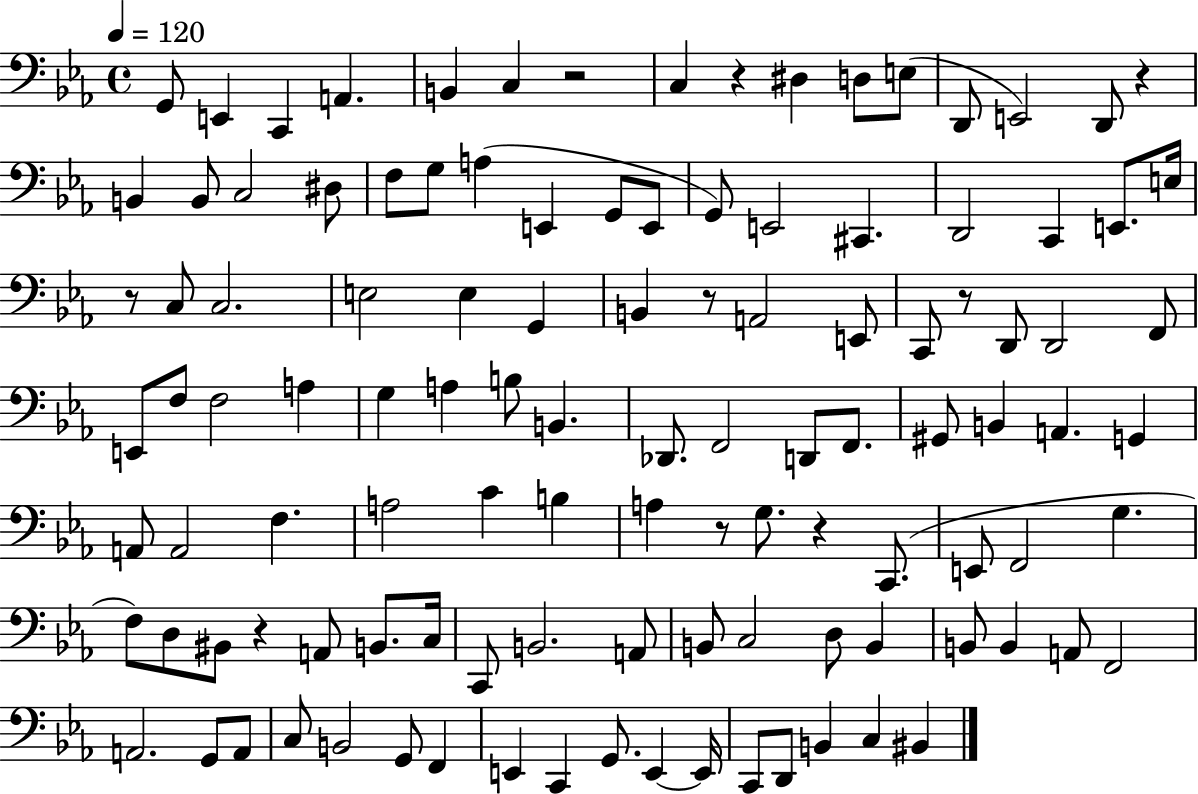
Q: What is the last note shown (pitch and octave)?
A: B#2